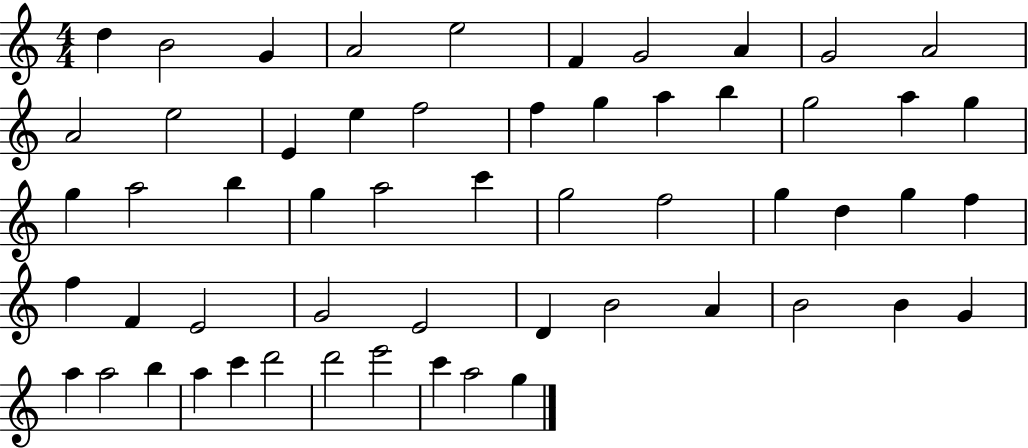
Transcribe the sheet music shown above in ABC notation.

X:1
T:
M:4/4
L:1/8
K:C
d2 B4 G2 | A4 e4 | F2 G4 A2 | G4 A4 |
A4 e4 | E2 e2 f4 | f2 g2 a2 b2 | g4 a2 g2 |
g2 a4 b2 | g2 a4 c'2 | g4 f4 | g2 d2 g2 f2 |
f2 F2 E4 | G4 E4 | D2 B4 A2 | B4 B2 G2 |
a2 a4 b2 | a2 c'2 d'4 | d'4 e'4 | c'2 a4 g2 |]